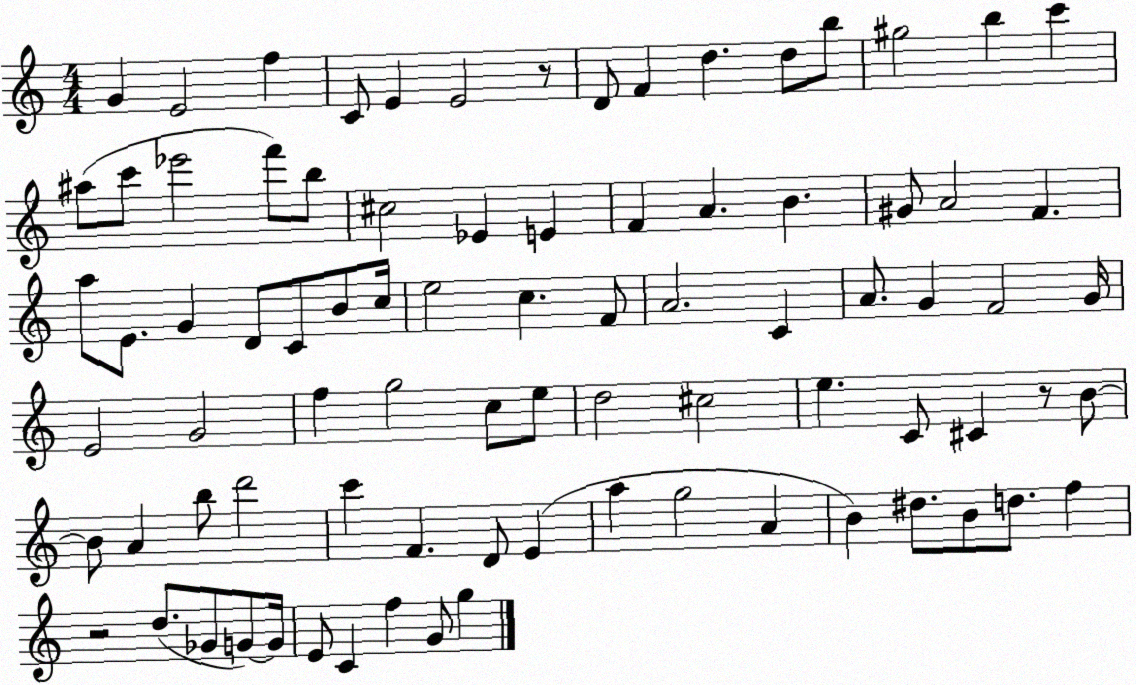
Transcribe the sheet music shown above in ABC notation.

X:1
T:
M:4/4
L:1/8
K:C
G2 E4 f2 | C E2 E4 z | D F2 d3 d b | ^g4 b2 c'2 |
(^a c' _e'4 f') b | ^c4 _E2 =E2 | F2 A3 B3 | ^G A4 F3 |
a E3/2 G2 D C B c/2 | e4 c3 F | A6 C2 | A3/2 G2 F4 G/2 |
E4 G4 | f2 g4 c e | d4 ^c4 | e3 C ^C2 z B- |
B A2 b d'4 | c'2 F3 D (E2 | a2 g4 A2 | B2) ^d3/2 B =d3/2 f2 |
z4 (d3/2 _G =G-) =G/2 | E C2 f2 G g2 |]